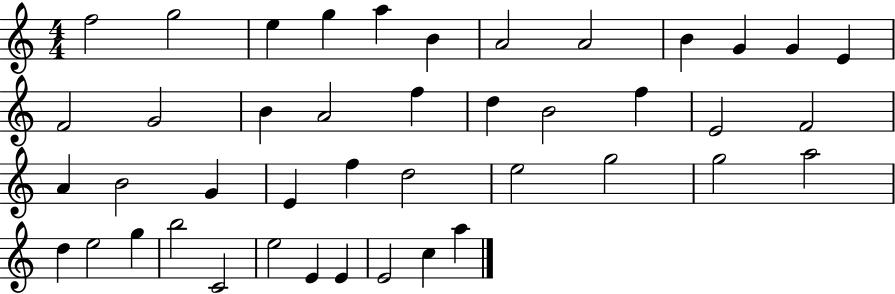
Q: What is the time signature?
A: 4/4